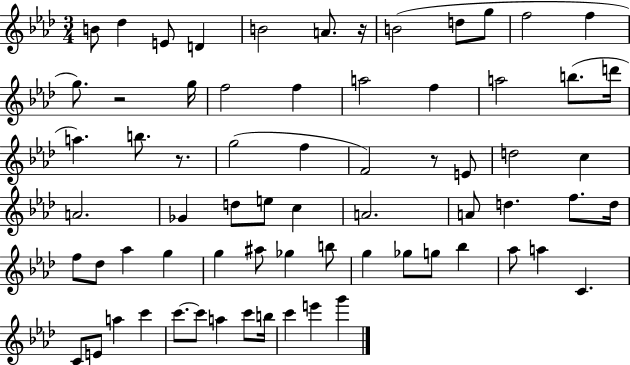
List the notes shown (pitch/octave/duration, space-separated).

B4/e Db5/q E4/e D4/q B4/h A4/e. R/s B4/h D5/e G5/e F5/h F5/q G5/e. R/h G5/s F5/h F5/q A5/h F5/q A5/h B5/e. D6/s A5/q. B5/e. R/e. G5/h F5/q F4/h R/e E4/e D5/h C5/q A4/h. Gb4/q D5/e E5/e C5/q A4/h. A4/e D5/q. F5/e. D5/s F5/e Db5/e Ab5/q G5/q G5/q A#5/e Gb5/q B5/e G5/q Gb5/e G5/e Bb5/q Ab5/e A5/q C4/q. C4/e E4/e A5/q C6/q C6/e. C6/e A5/q C6/e B5/s C6/q E6/q G6/q